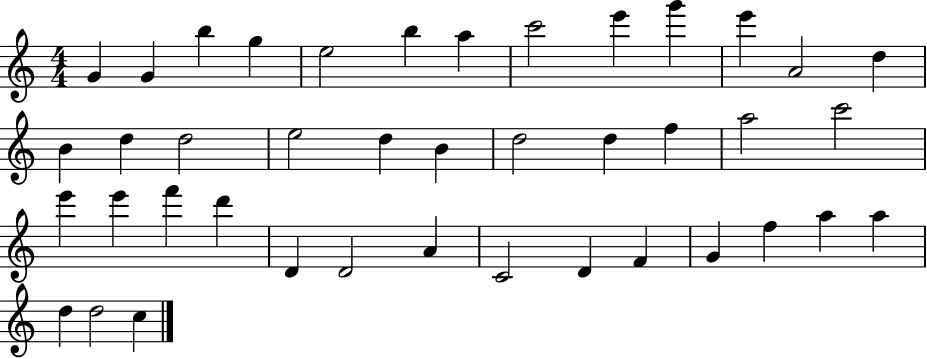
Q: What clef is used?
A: treble